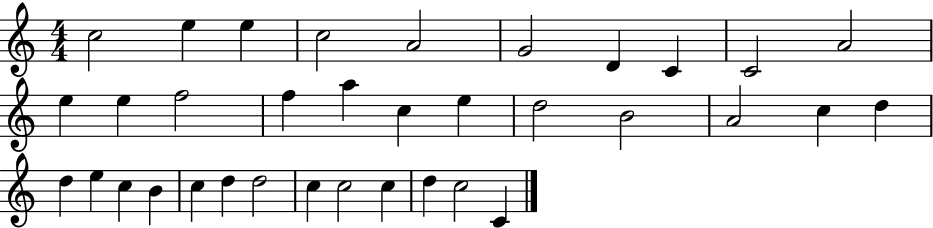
{
  \clef treble
  \numericTimeSignature
  \time 4/4
  \key c \major
  c''2 e''4 e''4 | c''2 a'2 | g'2 d'4 c'4 | c'2 a'2 | \break e''4 e''4 f''2 | f''4 a''4 c''4 e''4 | d''2 b'2 | a'2 c''4 d''4 | \break d''4 e''4 c''4 b'4 | c''4 d''4 d''2 | c''4 c''2 c''4 | d''4 c''2 c'4 | \break \bar "|."
}